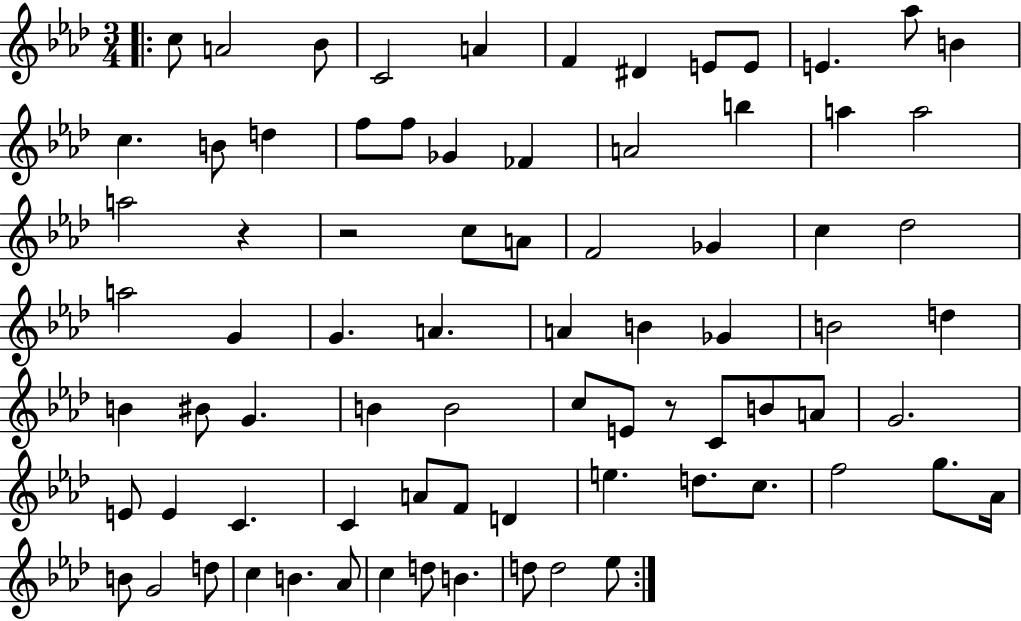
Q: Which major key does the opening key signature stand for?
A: Ab major